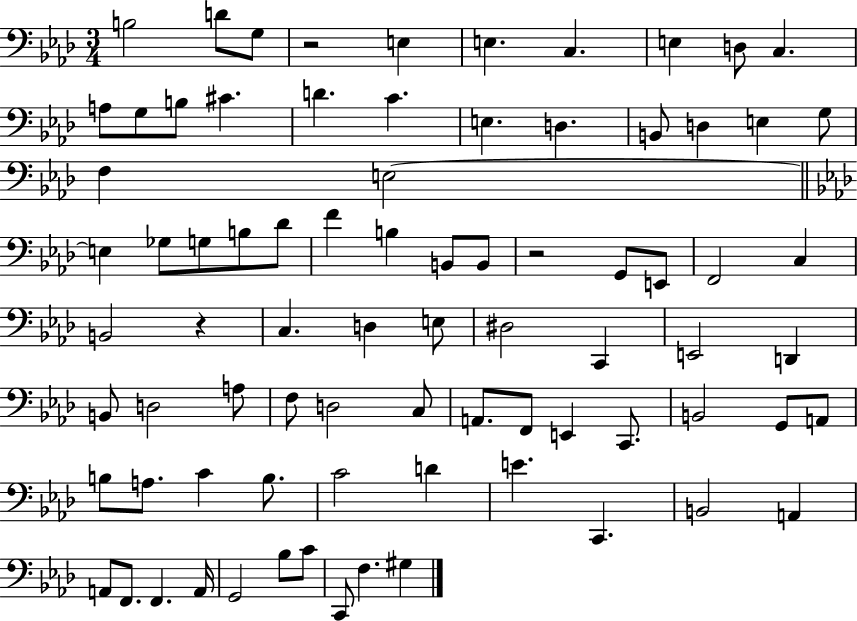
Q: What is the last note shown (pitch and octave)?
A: G#3